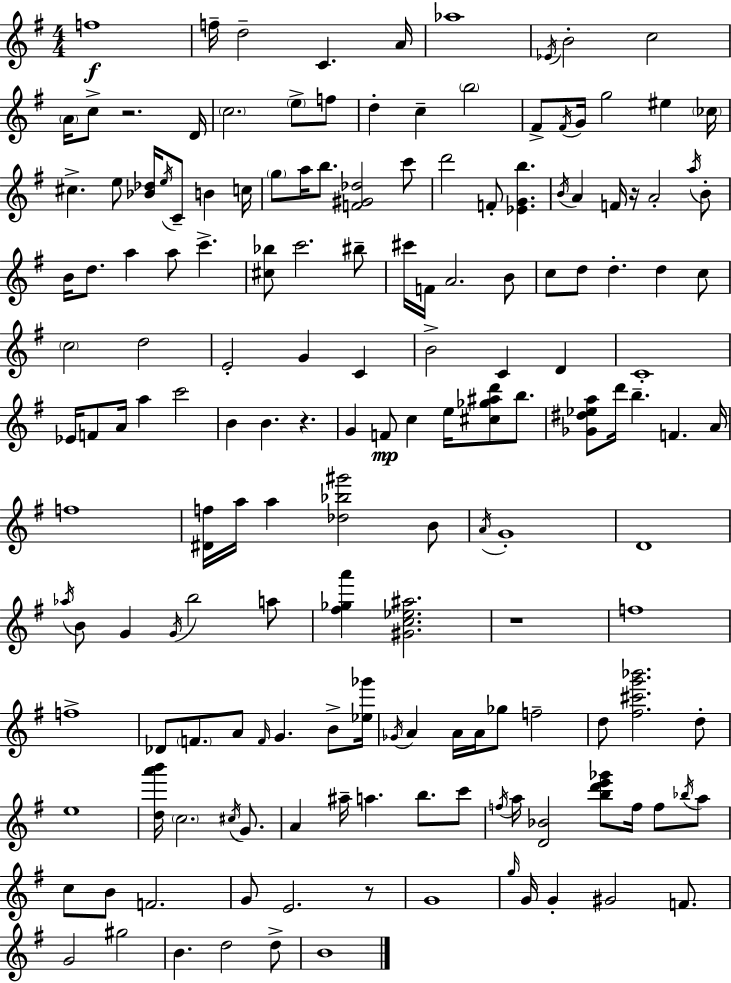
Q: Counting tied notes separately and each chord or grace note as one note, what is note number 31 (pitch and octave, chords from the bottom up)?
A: C5